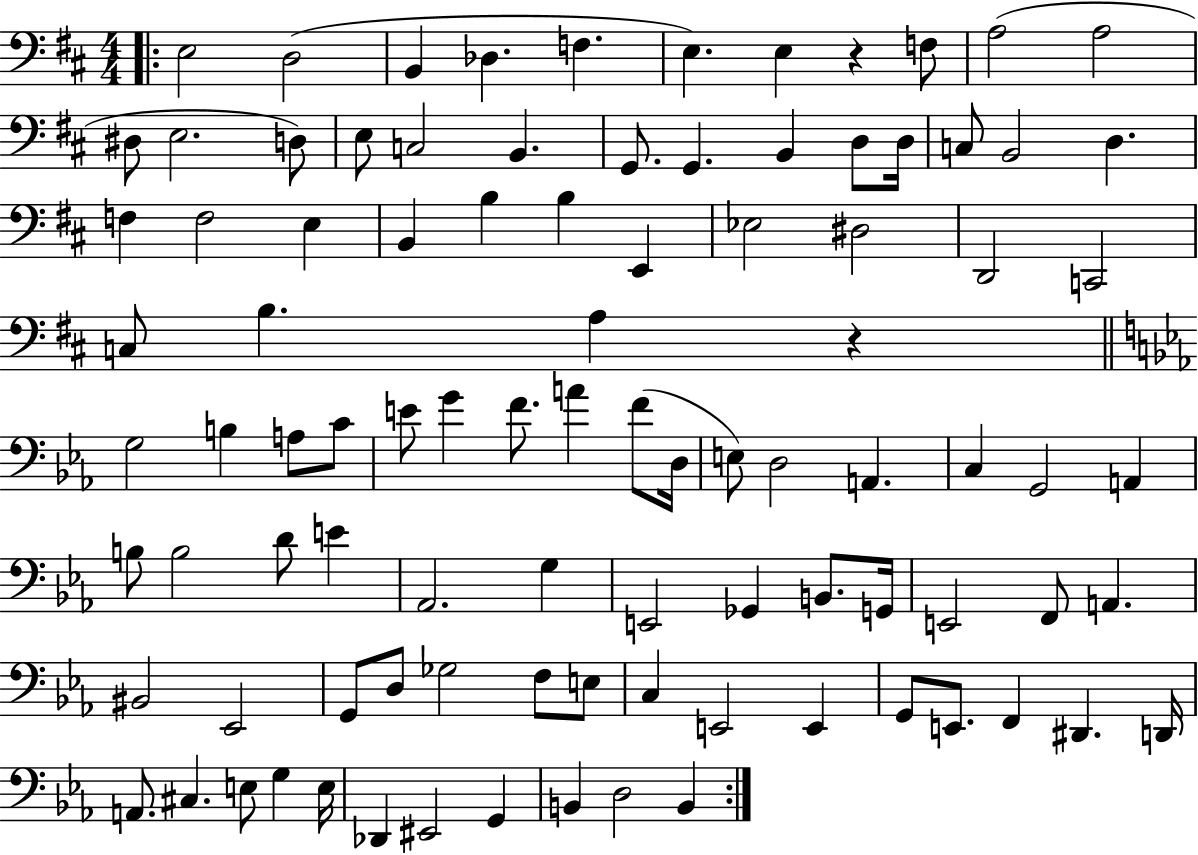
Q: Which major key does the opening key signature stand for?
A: D major